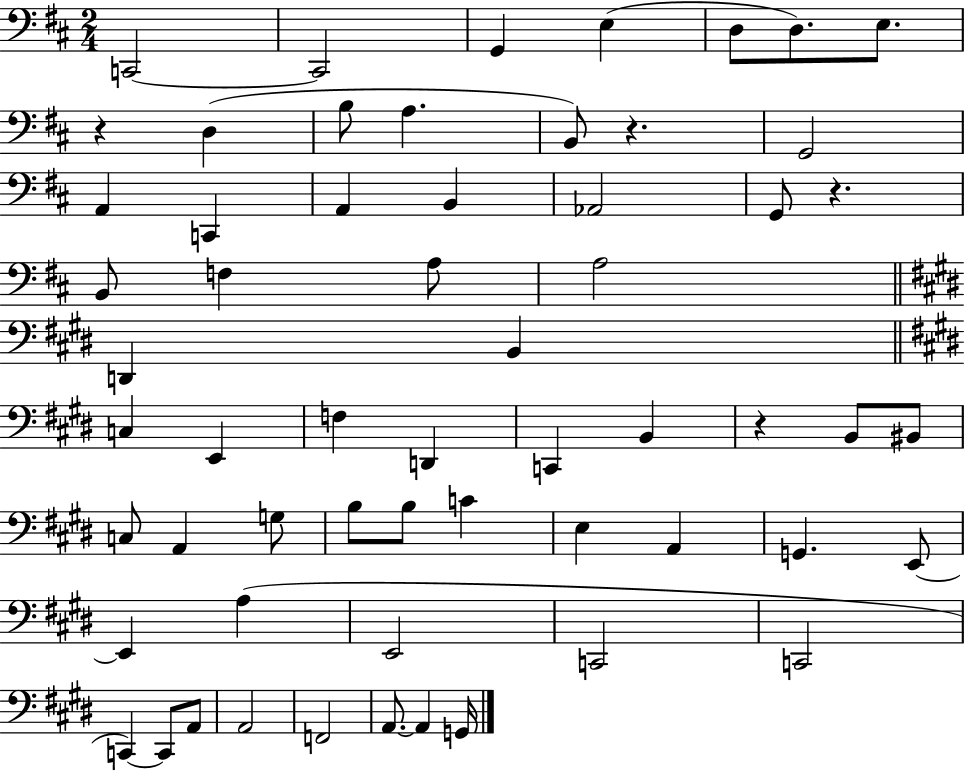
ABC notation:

X:1
T:
M:2/4
L:1/8
K:D clef=bass
=C,,4- | =C,,4 | G,,2 (E,2 | D, D,3/2) E,3/2 |
z2 (D,2 | B, A,3 | B,,) z3 | G,,4 |
A,,2 =C,,2 | A,,2 B,,2 | _A,,4 | G,, z3 |
B,, =F,2 A, | A,4 ||
K:E clef=bass
=D,,2 B,,2 ||
K:E clef=bass
=C,2 E,,2 | =F,2 =D,,2 | =C,,2 B,,2 | z2 B,, ^B,, |
=C, A,,2 =G, | B, B, =C2 | E,2 A,,2 | =G,,3 E,,- |
E,,2 (A,2 | E,,4 | =C,,4 | =C,,4 |
=C,,2-) =C,, A,, | A,,4 | =F,,4 | A,,3/2- A,,2 =G,,/2 |]